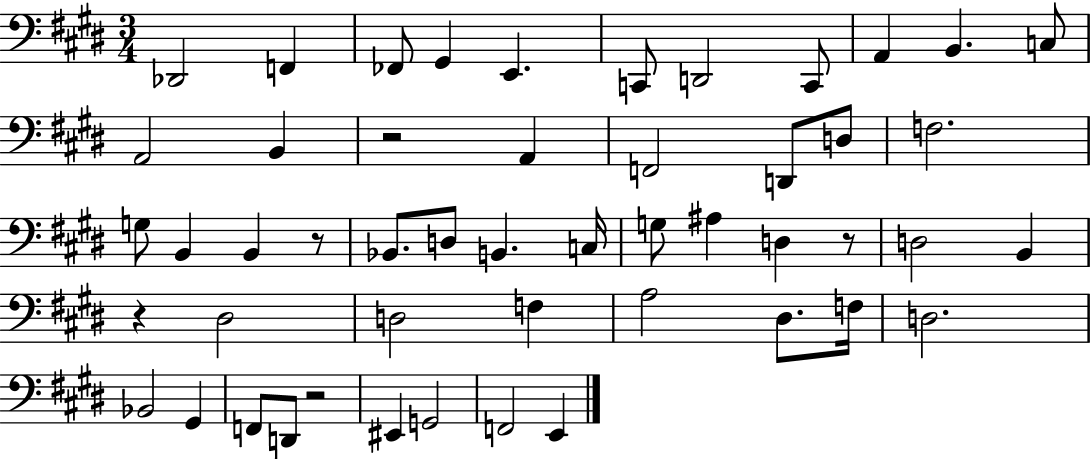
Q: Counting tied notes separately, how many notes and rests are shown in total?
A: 50